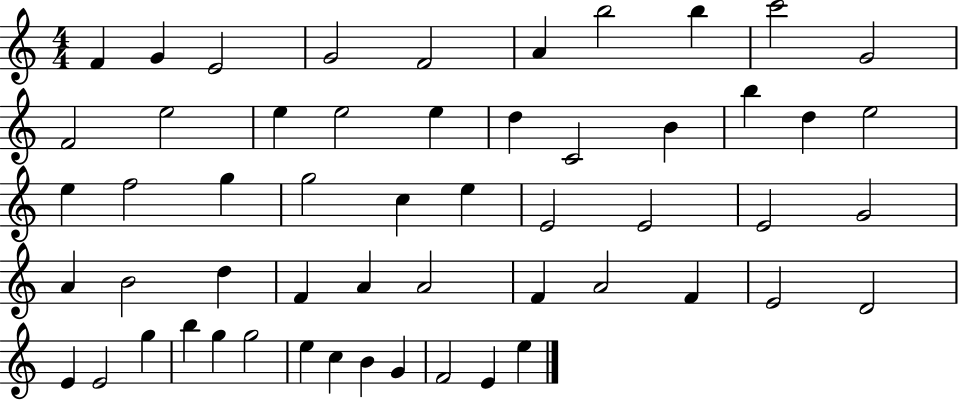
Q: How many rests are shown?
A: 0